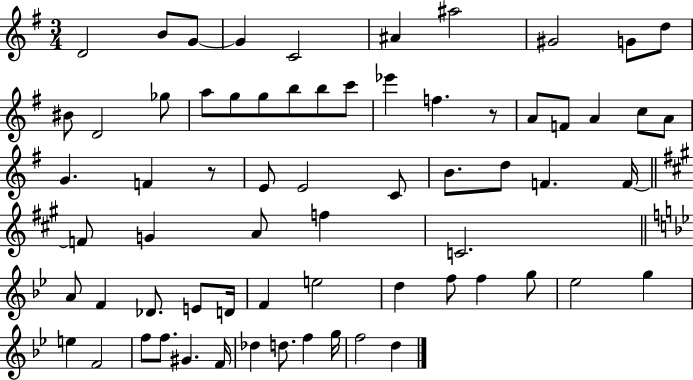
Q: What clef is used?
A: treble